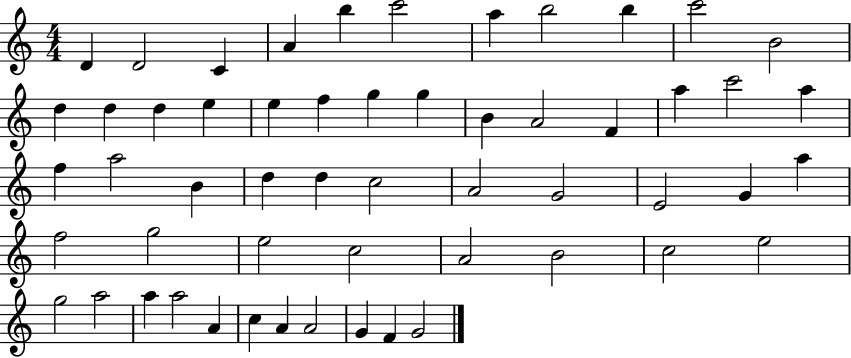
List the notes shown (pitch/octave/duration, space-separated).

D4/q D4/h C4/q A4/q B5/q C6/h A5/q B5/h B5/q C6/h B4/h D5/q D5/q D5/q E5/q E5/q F5/q G5/q G5/q B4/q A4/h F4/q A5/q C6/h A5/q F5/q A5/h B4/q D5/q D5/q C5/h A4/h G4/h E4/h G4/q A5/q F5/h G5/h E5/h C5/h A4/h B4/h C5/h E5/h G5/h A5/h A5/q A5/h A4/q C5/q A4/q A4/h G4/q F4/q G4/h